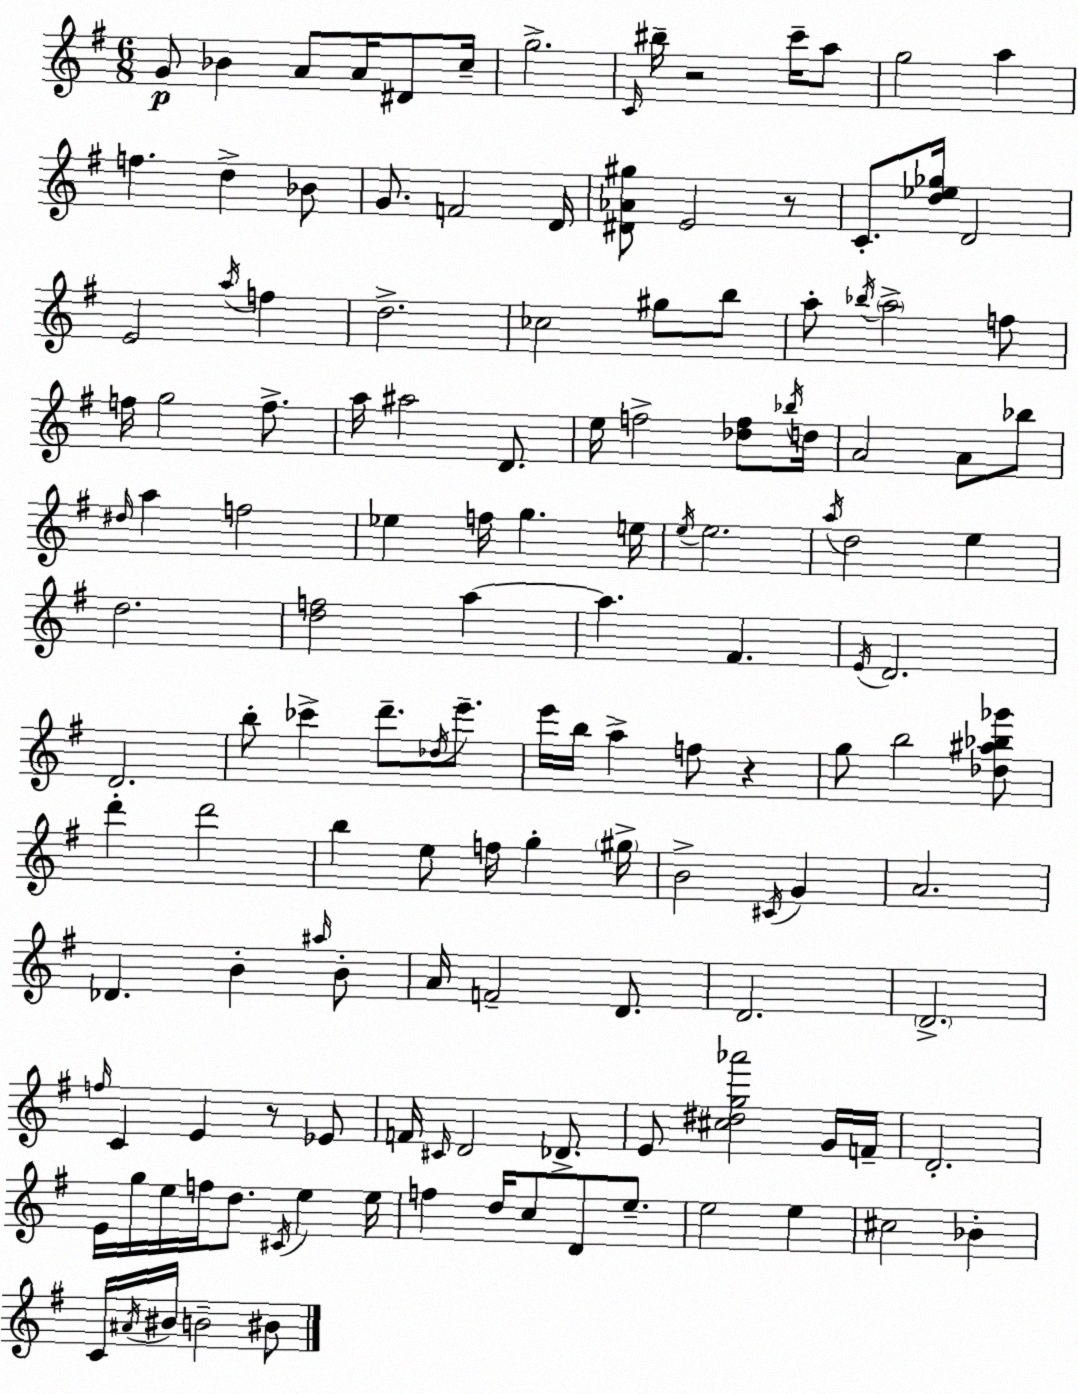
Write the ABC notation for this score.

X:1
T:
M:6/8
L:1/8
K:G
!p!G _B2 A A/2 ^D !tenuto!c/2 | !accent!g6 | {C/2} !tenuto!^b/2 z4 !tenuto!c'/2 a | g4 a2 |
=f3 !accent!d2 _B | G3/2 =F4 D/2 | [^D_A^g] E4 z | .C3/2 [d_e_g]/2 D4 |
E4 {/a/2} =f2 | !accent!d6 | _c4 ^g b | .a {/_b/2} !accent!a4 =f |
=f/2 g4 !accent!=f3/2 | a/2 ^a4 D3/2 | e/2 !accent!=f4 [_d=f] {/_b/2} =d/2 | A4 A _b |
{^d/2} a2 =f4 | _e2 =f/2 g3 =e/2 | {/e/2} e6 | {/a/2} d4 e2 |
d6 | [d=f]4 a2- | a3 F3 | {/E/2} D6 |
D6 | .b !accent!_c'2 !tenuto!d'3/2 {/_d/2} !tenuto!e'3/2 | e'/2 b/2 !accent!a2 =f z2 | g b4 [_d^a_b_g'] |
.d'2 d'4 | b2 e =f/2 .g2 !accent!^g/2 | !accent!B4 {/^C/2} G2 | A6 |
_D3 .B2 {^a/2} .B | A/2 !tenuto!=F4 D3/2 | D6 | !accent!D6 |
{=f/2} C2 E2 z _E | =F/2 {^C/2} D4 !accent!_D3/2 | E [^c^dg_a']4 G/2 !tenuto!=F/2 | .D6 |
E/2 g/2 e/2 =f/2 d3/2 {/^C/2} e2 e/2 | =f2 d/2 c D !tenuto!e3/2 | e4 e2 | ^c4 ._B2 |
C/2 {/^A/2} ^B/2 !tenuto!=B4 ^B |]